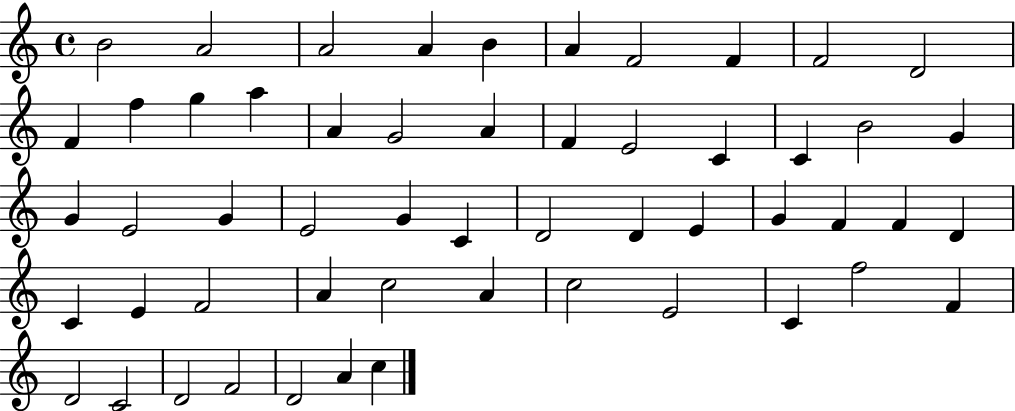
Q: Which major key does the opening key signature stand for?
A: C major